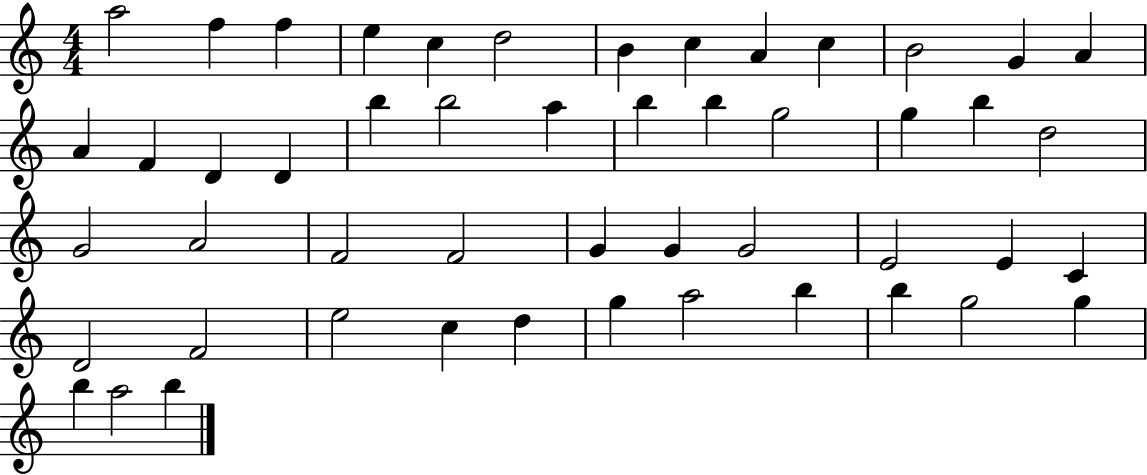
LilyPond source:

{
  \clef treble
  \numericTimeSignature
  \time 4/4
  \key c \major
  a''2 f''4 f''4 | e''4 c''4 d''2 | b'4 c''4 a'4 c''4 | b'2 g'4 a'4 | \break a'4 f'4 d'4 d'4 | b''4 b''2 a''4 | b''4 b''4 g''2 | g''4 b''4 d''2 | \break g'2 a'2 | f'2 f'2 | g'4 g'4 g'2 | e'2 e'4 c'4 | \break d'2 f'2 | e''2 c''4 d''4 | g''4 a''2 b''4 | b''4 g''2 g''4 | \break b''4 a''2 b''4 | \bar "|."
}